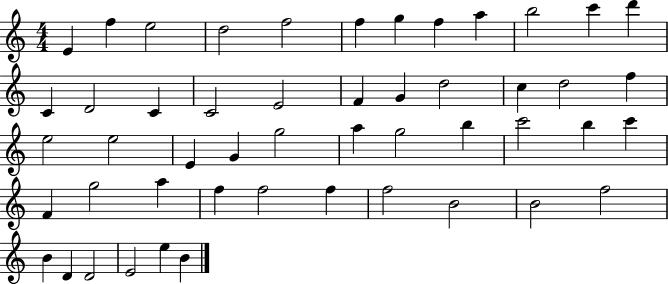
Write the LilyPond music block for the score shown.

{
  \clef treble
  \numericTimeSignature
  \time 4/4
  \key c \major
  e'4 f''4 e''2 | d''2 f''2 | f''4 g''4 f''4 a''4 | b''2 c'''4 d'''4 | \break c'4 d'2 c'4 | c'2 e'2 | f'4 g'4 d''2 | c''4 d''2 f''4 | \break e''2 e''2 | e'4 g'4 g''2 | a''4 g''2 b''4 | c'''2 b''4 c'''4 | \break f'4 g''2 a''4 | f''4 f''2 f''4 | f''2 b'2 | b'2 f''2 | \break b'4 d'4 d'2 | e'2 e''4 b'4 | \bar "|."
}